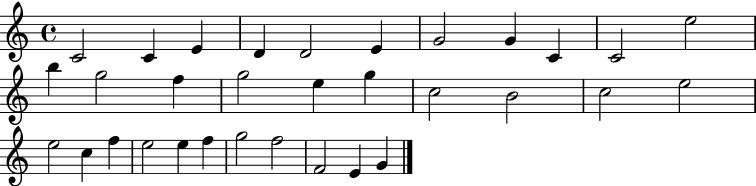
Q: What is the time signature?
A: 4/4